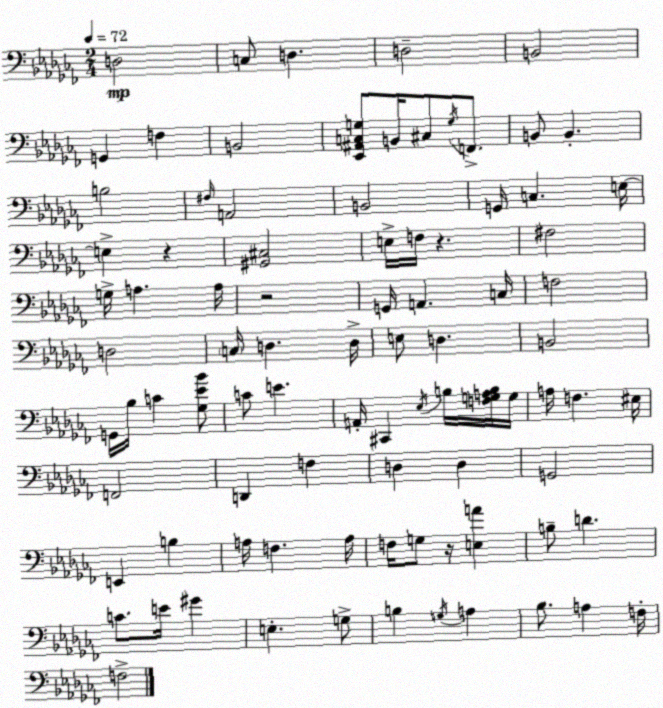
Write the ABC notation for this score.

X:1
T:
M:2/4
L:1/8
Q:1/4=72
K:Abm clef=bass
!mp!=D,4 | =C, =D,3 | !tenuto!=D,4 | =B,,4 |
=G,,2 =F,2 | =B,,4 | [E,,^A,,=C,=G,] =B,,/2 ^C, {/=G,/2} !accent!=F,,3/2 | =B,, .=B,,3 |
=B,4 | {^F,/2} =A,,4 | =B,,4 | =G,,/2 =C,3 =E,/2- |
!accent!=E,2 z2 | [^G,,^C,]4 | !accent!=E,/2 =F,/2 z3 | ^F,4 |
!accent!=G,/2 =A,3 =A,/2 | z4 | =G,,/2 =A,,3 =C,/2 | =F,4 |
=D,4 | =C,/2 =D,3 !accent!=D,/2 | =E, =D,3 | =B,,4 |
=G,,/2 B,/2 =C2 [_G,EB] | =C =E3 | .=A,,/2 ^C,,2 {/E,/2} =B,/2 [=F,=G,=A,=B,]/2 =G,/2 | =A,/2 =F,3 ^E,/2 |
=F,,4 | =D,,2 =F,2 | =D,2 =D,2 | =G,,4 |
=E,,2 =B,2 | =A,/2 =F,3 =A,/2 | =F,/2 =G, z/2 [=E,=A]2 | !tenuto!=B, =D3 |
=C3/2 =E/2 ^G2 | .=E,3 !accent!=G, | =B,2 {/=G,/2} =A,2 | B,3/2 =A,2 .=F,/2 |
!accent!=F,4 |]